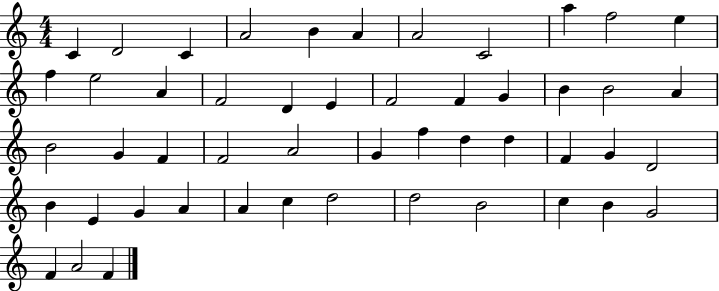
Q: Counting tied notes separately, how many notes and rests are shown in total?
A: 50